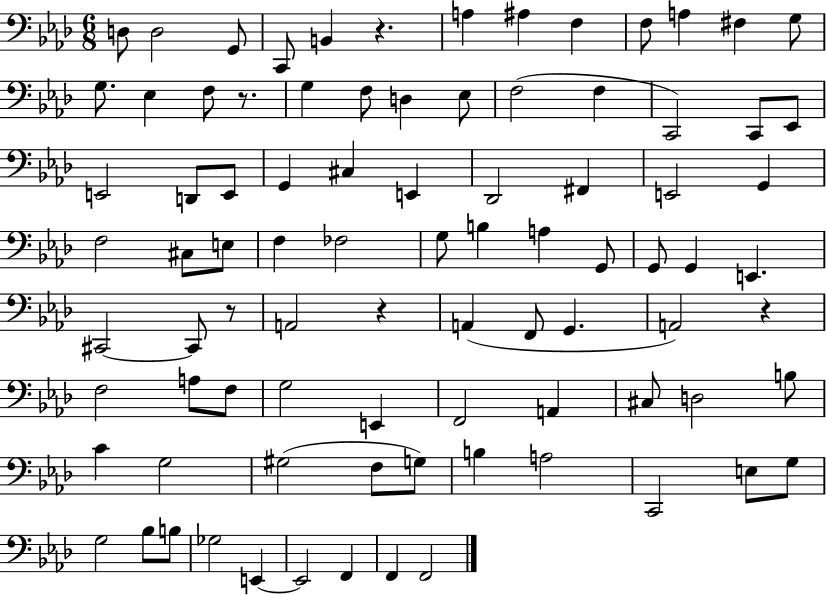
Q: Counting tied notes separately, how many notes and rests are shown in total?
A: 87